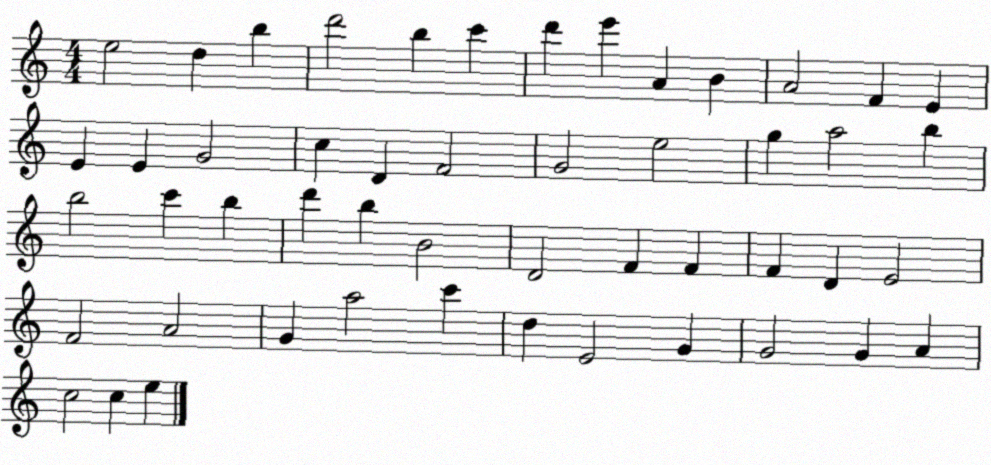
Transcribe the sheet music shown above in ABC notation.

X:1
T:
M:4/4
L:1/8
K:C
e4 d2 b2 | d'4 b2 c'2 | d'2 e'2 A2 B2 | A4 F2 E2 |
E2 E2 G4 | c2 D2 F4 | G4 e4 | g2 a4 b2 |
b4 c'2 b2 | d'2 b2 B4 | D4 F2 F2 | F2 D2 E4 |
F4 A4 | G2 a4 c'2 | d2 E4 G2 | G4 G2 A2 |
c4 c2 e2 |]